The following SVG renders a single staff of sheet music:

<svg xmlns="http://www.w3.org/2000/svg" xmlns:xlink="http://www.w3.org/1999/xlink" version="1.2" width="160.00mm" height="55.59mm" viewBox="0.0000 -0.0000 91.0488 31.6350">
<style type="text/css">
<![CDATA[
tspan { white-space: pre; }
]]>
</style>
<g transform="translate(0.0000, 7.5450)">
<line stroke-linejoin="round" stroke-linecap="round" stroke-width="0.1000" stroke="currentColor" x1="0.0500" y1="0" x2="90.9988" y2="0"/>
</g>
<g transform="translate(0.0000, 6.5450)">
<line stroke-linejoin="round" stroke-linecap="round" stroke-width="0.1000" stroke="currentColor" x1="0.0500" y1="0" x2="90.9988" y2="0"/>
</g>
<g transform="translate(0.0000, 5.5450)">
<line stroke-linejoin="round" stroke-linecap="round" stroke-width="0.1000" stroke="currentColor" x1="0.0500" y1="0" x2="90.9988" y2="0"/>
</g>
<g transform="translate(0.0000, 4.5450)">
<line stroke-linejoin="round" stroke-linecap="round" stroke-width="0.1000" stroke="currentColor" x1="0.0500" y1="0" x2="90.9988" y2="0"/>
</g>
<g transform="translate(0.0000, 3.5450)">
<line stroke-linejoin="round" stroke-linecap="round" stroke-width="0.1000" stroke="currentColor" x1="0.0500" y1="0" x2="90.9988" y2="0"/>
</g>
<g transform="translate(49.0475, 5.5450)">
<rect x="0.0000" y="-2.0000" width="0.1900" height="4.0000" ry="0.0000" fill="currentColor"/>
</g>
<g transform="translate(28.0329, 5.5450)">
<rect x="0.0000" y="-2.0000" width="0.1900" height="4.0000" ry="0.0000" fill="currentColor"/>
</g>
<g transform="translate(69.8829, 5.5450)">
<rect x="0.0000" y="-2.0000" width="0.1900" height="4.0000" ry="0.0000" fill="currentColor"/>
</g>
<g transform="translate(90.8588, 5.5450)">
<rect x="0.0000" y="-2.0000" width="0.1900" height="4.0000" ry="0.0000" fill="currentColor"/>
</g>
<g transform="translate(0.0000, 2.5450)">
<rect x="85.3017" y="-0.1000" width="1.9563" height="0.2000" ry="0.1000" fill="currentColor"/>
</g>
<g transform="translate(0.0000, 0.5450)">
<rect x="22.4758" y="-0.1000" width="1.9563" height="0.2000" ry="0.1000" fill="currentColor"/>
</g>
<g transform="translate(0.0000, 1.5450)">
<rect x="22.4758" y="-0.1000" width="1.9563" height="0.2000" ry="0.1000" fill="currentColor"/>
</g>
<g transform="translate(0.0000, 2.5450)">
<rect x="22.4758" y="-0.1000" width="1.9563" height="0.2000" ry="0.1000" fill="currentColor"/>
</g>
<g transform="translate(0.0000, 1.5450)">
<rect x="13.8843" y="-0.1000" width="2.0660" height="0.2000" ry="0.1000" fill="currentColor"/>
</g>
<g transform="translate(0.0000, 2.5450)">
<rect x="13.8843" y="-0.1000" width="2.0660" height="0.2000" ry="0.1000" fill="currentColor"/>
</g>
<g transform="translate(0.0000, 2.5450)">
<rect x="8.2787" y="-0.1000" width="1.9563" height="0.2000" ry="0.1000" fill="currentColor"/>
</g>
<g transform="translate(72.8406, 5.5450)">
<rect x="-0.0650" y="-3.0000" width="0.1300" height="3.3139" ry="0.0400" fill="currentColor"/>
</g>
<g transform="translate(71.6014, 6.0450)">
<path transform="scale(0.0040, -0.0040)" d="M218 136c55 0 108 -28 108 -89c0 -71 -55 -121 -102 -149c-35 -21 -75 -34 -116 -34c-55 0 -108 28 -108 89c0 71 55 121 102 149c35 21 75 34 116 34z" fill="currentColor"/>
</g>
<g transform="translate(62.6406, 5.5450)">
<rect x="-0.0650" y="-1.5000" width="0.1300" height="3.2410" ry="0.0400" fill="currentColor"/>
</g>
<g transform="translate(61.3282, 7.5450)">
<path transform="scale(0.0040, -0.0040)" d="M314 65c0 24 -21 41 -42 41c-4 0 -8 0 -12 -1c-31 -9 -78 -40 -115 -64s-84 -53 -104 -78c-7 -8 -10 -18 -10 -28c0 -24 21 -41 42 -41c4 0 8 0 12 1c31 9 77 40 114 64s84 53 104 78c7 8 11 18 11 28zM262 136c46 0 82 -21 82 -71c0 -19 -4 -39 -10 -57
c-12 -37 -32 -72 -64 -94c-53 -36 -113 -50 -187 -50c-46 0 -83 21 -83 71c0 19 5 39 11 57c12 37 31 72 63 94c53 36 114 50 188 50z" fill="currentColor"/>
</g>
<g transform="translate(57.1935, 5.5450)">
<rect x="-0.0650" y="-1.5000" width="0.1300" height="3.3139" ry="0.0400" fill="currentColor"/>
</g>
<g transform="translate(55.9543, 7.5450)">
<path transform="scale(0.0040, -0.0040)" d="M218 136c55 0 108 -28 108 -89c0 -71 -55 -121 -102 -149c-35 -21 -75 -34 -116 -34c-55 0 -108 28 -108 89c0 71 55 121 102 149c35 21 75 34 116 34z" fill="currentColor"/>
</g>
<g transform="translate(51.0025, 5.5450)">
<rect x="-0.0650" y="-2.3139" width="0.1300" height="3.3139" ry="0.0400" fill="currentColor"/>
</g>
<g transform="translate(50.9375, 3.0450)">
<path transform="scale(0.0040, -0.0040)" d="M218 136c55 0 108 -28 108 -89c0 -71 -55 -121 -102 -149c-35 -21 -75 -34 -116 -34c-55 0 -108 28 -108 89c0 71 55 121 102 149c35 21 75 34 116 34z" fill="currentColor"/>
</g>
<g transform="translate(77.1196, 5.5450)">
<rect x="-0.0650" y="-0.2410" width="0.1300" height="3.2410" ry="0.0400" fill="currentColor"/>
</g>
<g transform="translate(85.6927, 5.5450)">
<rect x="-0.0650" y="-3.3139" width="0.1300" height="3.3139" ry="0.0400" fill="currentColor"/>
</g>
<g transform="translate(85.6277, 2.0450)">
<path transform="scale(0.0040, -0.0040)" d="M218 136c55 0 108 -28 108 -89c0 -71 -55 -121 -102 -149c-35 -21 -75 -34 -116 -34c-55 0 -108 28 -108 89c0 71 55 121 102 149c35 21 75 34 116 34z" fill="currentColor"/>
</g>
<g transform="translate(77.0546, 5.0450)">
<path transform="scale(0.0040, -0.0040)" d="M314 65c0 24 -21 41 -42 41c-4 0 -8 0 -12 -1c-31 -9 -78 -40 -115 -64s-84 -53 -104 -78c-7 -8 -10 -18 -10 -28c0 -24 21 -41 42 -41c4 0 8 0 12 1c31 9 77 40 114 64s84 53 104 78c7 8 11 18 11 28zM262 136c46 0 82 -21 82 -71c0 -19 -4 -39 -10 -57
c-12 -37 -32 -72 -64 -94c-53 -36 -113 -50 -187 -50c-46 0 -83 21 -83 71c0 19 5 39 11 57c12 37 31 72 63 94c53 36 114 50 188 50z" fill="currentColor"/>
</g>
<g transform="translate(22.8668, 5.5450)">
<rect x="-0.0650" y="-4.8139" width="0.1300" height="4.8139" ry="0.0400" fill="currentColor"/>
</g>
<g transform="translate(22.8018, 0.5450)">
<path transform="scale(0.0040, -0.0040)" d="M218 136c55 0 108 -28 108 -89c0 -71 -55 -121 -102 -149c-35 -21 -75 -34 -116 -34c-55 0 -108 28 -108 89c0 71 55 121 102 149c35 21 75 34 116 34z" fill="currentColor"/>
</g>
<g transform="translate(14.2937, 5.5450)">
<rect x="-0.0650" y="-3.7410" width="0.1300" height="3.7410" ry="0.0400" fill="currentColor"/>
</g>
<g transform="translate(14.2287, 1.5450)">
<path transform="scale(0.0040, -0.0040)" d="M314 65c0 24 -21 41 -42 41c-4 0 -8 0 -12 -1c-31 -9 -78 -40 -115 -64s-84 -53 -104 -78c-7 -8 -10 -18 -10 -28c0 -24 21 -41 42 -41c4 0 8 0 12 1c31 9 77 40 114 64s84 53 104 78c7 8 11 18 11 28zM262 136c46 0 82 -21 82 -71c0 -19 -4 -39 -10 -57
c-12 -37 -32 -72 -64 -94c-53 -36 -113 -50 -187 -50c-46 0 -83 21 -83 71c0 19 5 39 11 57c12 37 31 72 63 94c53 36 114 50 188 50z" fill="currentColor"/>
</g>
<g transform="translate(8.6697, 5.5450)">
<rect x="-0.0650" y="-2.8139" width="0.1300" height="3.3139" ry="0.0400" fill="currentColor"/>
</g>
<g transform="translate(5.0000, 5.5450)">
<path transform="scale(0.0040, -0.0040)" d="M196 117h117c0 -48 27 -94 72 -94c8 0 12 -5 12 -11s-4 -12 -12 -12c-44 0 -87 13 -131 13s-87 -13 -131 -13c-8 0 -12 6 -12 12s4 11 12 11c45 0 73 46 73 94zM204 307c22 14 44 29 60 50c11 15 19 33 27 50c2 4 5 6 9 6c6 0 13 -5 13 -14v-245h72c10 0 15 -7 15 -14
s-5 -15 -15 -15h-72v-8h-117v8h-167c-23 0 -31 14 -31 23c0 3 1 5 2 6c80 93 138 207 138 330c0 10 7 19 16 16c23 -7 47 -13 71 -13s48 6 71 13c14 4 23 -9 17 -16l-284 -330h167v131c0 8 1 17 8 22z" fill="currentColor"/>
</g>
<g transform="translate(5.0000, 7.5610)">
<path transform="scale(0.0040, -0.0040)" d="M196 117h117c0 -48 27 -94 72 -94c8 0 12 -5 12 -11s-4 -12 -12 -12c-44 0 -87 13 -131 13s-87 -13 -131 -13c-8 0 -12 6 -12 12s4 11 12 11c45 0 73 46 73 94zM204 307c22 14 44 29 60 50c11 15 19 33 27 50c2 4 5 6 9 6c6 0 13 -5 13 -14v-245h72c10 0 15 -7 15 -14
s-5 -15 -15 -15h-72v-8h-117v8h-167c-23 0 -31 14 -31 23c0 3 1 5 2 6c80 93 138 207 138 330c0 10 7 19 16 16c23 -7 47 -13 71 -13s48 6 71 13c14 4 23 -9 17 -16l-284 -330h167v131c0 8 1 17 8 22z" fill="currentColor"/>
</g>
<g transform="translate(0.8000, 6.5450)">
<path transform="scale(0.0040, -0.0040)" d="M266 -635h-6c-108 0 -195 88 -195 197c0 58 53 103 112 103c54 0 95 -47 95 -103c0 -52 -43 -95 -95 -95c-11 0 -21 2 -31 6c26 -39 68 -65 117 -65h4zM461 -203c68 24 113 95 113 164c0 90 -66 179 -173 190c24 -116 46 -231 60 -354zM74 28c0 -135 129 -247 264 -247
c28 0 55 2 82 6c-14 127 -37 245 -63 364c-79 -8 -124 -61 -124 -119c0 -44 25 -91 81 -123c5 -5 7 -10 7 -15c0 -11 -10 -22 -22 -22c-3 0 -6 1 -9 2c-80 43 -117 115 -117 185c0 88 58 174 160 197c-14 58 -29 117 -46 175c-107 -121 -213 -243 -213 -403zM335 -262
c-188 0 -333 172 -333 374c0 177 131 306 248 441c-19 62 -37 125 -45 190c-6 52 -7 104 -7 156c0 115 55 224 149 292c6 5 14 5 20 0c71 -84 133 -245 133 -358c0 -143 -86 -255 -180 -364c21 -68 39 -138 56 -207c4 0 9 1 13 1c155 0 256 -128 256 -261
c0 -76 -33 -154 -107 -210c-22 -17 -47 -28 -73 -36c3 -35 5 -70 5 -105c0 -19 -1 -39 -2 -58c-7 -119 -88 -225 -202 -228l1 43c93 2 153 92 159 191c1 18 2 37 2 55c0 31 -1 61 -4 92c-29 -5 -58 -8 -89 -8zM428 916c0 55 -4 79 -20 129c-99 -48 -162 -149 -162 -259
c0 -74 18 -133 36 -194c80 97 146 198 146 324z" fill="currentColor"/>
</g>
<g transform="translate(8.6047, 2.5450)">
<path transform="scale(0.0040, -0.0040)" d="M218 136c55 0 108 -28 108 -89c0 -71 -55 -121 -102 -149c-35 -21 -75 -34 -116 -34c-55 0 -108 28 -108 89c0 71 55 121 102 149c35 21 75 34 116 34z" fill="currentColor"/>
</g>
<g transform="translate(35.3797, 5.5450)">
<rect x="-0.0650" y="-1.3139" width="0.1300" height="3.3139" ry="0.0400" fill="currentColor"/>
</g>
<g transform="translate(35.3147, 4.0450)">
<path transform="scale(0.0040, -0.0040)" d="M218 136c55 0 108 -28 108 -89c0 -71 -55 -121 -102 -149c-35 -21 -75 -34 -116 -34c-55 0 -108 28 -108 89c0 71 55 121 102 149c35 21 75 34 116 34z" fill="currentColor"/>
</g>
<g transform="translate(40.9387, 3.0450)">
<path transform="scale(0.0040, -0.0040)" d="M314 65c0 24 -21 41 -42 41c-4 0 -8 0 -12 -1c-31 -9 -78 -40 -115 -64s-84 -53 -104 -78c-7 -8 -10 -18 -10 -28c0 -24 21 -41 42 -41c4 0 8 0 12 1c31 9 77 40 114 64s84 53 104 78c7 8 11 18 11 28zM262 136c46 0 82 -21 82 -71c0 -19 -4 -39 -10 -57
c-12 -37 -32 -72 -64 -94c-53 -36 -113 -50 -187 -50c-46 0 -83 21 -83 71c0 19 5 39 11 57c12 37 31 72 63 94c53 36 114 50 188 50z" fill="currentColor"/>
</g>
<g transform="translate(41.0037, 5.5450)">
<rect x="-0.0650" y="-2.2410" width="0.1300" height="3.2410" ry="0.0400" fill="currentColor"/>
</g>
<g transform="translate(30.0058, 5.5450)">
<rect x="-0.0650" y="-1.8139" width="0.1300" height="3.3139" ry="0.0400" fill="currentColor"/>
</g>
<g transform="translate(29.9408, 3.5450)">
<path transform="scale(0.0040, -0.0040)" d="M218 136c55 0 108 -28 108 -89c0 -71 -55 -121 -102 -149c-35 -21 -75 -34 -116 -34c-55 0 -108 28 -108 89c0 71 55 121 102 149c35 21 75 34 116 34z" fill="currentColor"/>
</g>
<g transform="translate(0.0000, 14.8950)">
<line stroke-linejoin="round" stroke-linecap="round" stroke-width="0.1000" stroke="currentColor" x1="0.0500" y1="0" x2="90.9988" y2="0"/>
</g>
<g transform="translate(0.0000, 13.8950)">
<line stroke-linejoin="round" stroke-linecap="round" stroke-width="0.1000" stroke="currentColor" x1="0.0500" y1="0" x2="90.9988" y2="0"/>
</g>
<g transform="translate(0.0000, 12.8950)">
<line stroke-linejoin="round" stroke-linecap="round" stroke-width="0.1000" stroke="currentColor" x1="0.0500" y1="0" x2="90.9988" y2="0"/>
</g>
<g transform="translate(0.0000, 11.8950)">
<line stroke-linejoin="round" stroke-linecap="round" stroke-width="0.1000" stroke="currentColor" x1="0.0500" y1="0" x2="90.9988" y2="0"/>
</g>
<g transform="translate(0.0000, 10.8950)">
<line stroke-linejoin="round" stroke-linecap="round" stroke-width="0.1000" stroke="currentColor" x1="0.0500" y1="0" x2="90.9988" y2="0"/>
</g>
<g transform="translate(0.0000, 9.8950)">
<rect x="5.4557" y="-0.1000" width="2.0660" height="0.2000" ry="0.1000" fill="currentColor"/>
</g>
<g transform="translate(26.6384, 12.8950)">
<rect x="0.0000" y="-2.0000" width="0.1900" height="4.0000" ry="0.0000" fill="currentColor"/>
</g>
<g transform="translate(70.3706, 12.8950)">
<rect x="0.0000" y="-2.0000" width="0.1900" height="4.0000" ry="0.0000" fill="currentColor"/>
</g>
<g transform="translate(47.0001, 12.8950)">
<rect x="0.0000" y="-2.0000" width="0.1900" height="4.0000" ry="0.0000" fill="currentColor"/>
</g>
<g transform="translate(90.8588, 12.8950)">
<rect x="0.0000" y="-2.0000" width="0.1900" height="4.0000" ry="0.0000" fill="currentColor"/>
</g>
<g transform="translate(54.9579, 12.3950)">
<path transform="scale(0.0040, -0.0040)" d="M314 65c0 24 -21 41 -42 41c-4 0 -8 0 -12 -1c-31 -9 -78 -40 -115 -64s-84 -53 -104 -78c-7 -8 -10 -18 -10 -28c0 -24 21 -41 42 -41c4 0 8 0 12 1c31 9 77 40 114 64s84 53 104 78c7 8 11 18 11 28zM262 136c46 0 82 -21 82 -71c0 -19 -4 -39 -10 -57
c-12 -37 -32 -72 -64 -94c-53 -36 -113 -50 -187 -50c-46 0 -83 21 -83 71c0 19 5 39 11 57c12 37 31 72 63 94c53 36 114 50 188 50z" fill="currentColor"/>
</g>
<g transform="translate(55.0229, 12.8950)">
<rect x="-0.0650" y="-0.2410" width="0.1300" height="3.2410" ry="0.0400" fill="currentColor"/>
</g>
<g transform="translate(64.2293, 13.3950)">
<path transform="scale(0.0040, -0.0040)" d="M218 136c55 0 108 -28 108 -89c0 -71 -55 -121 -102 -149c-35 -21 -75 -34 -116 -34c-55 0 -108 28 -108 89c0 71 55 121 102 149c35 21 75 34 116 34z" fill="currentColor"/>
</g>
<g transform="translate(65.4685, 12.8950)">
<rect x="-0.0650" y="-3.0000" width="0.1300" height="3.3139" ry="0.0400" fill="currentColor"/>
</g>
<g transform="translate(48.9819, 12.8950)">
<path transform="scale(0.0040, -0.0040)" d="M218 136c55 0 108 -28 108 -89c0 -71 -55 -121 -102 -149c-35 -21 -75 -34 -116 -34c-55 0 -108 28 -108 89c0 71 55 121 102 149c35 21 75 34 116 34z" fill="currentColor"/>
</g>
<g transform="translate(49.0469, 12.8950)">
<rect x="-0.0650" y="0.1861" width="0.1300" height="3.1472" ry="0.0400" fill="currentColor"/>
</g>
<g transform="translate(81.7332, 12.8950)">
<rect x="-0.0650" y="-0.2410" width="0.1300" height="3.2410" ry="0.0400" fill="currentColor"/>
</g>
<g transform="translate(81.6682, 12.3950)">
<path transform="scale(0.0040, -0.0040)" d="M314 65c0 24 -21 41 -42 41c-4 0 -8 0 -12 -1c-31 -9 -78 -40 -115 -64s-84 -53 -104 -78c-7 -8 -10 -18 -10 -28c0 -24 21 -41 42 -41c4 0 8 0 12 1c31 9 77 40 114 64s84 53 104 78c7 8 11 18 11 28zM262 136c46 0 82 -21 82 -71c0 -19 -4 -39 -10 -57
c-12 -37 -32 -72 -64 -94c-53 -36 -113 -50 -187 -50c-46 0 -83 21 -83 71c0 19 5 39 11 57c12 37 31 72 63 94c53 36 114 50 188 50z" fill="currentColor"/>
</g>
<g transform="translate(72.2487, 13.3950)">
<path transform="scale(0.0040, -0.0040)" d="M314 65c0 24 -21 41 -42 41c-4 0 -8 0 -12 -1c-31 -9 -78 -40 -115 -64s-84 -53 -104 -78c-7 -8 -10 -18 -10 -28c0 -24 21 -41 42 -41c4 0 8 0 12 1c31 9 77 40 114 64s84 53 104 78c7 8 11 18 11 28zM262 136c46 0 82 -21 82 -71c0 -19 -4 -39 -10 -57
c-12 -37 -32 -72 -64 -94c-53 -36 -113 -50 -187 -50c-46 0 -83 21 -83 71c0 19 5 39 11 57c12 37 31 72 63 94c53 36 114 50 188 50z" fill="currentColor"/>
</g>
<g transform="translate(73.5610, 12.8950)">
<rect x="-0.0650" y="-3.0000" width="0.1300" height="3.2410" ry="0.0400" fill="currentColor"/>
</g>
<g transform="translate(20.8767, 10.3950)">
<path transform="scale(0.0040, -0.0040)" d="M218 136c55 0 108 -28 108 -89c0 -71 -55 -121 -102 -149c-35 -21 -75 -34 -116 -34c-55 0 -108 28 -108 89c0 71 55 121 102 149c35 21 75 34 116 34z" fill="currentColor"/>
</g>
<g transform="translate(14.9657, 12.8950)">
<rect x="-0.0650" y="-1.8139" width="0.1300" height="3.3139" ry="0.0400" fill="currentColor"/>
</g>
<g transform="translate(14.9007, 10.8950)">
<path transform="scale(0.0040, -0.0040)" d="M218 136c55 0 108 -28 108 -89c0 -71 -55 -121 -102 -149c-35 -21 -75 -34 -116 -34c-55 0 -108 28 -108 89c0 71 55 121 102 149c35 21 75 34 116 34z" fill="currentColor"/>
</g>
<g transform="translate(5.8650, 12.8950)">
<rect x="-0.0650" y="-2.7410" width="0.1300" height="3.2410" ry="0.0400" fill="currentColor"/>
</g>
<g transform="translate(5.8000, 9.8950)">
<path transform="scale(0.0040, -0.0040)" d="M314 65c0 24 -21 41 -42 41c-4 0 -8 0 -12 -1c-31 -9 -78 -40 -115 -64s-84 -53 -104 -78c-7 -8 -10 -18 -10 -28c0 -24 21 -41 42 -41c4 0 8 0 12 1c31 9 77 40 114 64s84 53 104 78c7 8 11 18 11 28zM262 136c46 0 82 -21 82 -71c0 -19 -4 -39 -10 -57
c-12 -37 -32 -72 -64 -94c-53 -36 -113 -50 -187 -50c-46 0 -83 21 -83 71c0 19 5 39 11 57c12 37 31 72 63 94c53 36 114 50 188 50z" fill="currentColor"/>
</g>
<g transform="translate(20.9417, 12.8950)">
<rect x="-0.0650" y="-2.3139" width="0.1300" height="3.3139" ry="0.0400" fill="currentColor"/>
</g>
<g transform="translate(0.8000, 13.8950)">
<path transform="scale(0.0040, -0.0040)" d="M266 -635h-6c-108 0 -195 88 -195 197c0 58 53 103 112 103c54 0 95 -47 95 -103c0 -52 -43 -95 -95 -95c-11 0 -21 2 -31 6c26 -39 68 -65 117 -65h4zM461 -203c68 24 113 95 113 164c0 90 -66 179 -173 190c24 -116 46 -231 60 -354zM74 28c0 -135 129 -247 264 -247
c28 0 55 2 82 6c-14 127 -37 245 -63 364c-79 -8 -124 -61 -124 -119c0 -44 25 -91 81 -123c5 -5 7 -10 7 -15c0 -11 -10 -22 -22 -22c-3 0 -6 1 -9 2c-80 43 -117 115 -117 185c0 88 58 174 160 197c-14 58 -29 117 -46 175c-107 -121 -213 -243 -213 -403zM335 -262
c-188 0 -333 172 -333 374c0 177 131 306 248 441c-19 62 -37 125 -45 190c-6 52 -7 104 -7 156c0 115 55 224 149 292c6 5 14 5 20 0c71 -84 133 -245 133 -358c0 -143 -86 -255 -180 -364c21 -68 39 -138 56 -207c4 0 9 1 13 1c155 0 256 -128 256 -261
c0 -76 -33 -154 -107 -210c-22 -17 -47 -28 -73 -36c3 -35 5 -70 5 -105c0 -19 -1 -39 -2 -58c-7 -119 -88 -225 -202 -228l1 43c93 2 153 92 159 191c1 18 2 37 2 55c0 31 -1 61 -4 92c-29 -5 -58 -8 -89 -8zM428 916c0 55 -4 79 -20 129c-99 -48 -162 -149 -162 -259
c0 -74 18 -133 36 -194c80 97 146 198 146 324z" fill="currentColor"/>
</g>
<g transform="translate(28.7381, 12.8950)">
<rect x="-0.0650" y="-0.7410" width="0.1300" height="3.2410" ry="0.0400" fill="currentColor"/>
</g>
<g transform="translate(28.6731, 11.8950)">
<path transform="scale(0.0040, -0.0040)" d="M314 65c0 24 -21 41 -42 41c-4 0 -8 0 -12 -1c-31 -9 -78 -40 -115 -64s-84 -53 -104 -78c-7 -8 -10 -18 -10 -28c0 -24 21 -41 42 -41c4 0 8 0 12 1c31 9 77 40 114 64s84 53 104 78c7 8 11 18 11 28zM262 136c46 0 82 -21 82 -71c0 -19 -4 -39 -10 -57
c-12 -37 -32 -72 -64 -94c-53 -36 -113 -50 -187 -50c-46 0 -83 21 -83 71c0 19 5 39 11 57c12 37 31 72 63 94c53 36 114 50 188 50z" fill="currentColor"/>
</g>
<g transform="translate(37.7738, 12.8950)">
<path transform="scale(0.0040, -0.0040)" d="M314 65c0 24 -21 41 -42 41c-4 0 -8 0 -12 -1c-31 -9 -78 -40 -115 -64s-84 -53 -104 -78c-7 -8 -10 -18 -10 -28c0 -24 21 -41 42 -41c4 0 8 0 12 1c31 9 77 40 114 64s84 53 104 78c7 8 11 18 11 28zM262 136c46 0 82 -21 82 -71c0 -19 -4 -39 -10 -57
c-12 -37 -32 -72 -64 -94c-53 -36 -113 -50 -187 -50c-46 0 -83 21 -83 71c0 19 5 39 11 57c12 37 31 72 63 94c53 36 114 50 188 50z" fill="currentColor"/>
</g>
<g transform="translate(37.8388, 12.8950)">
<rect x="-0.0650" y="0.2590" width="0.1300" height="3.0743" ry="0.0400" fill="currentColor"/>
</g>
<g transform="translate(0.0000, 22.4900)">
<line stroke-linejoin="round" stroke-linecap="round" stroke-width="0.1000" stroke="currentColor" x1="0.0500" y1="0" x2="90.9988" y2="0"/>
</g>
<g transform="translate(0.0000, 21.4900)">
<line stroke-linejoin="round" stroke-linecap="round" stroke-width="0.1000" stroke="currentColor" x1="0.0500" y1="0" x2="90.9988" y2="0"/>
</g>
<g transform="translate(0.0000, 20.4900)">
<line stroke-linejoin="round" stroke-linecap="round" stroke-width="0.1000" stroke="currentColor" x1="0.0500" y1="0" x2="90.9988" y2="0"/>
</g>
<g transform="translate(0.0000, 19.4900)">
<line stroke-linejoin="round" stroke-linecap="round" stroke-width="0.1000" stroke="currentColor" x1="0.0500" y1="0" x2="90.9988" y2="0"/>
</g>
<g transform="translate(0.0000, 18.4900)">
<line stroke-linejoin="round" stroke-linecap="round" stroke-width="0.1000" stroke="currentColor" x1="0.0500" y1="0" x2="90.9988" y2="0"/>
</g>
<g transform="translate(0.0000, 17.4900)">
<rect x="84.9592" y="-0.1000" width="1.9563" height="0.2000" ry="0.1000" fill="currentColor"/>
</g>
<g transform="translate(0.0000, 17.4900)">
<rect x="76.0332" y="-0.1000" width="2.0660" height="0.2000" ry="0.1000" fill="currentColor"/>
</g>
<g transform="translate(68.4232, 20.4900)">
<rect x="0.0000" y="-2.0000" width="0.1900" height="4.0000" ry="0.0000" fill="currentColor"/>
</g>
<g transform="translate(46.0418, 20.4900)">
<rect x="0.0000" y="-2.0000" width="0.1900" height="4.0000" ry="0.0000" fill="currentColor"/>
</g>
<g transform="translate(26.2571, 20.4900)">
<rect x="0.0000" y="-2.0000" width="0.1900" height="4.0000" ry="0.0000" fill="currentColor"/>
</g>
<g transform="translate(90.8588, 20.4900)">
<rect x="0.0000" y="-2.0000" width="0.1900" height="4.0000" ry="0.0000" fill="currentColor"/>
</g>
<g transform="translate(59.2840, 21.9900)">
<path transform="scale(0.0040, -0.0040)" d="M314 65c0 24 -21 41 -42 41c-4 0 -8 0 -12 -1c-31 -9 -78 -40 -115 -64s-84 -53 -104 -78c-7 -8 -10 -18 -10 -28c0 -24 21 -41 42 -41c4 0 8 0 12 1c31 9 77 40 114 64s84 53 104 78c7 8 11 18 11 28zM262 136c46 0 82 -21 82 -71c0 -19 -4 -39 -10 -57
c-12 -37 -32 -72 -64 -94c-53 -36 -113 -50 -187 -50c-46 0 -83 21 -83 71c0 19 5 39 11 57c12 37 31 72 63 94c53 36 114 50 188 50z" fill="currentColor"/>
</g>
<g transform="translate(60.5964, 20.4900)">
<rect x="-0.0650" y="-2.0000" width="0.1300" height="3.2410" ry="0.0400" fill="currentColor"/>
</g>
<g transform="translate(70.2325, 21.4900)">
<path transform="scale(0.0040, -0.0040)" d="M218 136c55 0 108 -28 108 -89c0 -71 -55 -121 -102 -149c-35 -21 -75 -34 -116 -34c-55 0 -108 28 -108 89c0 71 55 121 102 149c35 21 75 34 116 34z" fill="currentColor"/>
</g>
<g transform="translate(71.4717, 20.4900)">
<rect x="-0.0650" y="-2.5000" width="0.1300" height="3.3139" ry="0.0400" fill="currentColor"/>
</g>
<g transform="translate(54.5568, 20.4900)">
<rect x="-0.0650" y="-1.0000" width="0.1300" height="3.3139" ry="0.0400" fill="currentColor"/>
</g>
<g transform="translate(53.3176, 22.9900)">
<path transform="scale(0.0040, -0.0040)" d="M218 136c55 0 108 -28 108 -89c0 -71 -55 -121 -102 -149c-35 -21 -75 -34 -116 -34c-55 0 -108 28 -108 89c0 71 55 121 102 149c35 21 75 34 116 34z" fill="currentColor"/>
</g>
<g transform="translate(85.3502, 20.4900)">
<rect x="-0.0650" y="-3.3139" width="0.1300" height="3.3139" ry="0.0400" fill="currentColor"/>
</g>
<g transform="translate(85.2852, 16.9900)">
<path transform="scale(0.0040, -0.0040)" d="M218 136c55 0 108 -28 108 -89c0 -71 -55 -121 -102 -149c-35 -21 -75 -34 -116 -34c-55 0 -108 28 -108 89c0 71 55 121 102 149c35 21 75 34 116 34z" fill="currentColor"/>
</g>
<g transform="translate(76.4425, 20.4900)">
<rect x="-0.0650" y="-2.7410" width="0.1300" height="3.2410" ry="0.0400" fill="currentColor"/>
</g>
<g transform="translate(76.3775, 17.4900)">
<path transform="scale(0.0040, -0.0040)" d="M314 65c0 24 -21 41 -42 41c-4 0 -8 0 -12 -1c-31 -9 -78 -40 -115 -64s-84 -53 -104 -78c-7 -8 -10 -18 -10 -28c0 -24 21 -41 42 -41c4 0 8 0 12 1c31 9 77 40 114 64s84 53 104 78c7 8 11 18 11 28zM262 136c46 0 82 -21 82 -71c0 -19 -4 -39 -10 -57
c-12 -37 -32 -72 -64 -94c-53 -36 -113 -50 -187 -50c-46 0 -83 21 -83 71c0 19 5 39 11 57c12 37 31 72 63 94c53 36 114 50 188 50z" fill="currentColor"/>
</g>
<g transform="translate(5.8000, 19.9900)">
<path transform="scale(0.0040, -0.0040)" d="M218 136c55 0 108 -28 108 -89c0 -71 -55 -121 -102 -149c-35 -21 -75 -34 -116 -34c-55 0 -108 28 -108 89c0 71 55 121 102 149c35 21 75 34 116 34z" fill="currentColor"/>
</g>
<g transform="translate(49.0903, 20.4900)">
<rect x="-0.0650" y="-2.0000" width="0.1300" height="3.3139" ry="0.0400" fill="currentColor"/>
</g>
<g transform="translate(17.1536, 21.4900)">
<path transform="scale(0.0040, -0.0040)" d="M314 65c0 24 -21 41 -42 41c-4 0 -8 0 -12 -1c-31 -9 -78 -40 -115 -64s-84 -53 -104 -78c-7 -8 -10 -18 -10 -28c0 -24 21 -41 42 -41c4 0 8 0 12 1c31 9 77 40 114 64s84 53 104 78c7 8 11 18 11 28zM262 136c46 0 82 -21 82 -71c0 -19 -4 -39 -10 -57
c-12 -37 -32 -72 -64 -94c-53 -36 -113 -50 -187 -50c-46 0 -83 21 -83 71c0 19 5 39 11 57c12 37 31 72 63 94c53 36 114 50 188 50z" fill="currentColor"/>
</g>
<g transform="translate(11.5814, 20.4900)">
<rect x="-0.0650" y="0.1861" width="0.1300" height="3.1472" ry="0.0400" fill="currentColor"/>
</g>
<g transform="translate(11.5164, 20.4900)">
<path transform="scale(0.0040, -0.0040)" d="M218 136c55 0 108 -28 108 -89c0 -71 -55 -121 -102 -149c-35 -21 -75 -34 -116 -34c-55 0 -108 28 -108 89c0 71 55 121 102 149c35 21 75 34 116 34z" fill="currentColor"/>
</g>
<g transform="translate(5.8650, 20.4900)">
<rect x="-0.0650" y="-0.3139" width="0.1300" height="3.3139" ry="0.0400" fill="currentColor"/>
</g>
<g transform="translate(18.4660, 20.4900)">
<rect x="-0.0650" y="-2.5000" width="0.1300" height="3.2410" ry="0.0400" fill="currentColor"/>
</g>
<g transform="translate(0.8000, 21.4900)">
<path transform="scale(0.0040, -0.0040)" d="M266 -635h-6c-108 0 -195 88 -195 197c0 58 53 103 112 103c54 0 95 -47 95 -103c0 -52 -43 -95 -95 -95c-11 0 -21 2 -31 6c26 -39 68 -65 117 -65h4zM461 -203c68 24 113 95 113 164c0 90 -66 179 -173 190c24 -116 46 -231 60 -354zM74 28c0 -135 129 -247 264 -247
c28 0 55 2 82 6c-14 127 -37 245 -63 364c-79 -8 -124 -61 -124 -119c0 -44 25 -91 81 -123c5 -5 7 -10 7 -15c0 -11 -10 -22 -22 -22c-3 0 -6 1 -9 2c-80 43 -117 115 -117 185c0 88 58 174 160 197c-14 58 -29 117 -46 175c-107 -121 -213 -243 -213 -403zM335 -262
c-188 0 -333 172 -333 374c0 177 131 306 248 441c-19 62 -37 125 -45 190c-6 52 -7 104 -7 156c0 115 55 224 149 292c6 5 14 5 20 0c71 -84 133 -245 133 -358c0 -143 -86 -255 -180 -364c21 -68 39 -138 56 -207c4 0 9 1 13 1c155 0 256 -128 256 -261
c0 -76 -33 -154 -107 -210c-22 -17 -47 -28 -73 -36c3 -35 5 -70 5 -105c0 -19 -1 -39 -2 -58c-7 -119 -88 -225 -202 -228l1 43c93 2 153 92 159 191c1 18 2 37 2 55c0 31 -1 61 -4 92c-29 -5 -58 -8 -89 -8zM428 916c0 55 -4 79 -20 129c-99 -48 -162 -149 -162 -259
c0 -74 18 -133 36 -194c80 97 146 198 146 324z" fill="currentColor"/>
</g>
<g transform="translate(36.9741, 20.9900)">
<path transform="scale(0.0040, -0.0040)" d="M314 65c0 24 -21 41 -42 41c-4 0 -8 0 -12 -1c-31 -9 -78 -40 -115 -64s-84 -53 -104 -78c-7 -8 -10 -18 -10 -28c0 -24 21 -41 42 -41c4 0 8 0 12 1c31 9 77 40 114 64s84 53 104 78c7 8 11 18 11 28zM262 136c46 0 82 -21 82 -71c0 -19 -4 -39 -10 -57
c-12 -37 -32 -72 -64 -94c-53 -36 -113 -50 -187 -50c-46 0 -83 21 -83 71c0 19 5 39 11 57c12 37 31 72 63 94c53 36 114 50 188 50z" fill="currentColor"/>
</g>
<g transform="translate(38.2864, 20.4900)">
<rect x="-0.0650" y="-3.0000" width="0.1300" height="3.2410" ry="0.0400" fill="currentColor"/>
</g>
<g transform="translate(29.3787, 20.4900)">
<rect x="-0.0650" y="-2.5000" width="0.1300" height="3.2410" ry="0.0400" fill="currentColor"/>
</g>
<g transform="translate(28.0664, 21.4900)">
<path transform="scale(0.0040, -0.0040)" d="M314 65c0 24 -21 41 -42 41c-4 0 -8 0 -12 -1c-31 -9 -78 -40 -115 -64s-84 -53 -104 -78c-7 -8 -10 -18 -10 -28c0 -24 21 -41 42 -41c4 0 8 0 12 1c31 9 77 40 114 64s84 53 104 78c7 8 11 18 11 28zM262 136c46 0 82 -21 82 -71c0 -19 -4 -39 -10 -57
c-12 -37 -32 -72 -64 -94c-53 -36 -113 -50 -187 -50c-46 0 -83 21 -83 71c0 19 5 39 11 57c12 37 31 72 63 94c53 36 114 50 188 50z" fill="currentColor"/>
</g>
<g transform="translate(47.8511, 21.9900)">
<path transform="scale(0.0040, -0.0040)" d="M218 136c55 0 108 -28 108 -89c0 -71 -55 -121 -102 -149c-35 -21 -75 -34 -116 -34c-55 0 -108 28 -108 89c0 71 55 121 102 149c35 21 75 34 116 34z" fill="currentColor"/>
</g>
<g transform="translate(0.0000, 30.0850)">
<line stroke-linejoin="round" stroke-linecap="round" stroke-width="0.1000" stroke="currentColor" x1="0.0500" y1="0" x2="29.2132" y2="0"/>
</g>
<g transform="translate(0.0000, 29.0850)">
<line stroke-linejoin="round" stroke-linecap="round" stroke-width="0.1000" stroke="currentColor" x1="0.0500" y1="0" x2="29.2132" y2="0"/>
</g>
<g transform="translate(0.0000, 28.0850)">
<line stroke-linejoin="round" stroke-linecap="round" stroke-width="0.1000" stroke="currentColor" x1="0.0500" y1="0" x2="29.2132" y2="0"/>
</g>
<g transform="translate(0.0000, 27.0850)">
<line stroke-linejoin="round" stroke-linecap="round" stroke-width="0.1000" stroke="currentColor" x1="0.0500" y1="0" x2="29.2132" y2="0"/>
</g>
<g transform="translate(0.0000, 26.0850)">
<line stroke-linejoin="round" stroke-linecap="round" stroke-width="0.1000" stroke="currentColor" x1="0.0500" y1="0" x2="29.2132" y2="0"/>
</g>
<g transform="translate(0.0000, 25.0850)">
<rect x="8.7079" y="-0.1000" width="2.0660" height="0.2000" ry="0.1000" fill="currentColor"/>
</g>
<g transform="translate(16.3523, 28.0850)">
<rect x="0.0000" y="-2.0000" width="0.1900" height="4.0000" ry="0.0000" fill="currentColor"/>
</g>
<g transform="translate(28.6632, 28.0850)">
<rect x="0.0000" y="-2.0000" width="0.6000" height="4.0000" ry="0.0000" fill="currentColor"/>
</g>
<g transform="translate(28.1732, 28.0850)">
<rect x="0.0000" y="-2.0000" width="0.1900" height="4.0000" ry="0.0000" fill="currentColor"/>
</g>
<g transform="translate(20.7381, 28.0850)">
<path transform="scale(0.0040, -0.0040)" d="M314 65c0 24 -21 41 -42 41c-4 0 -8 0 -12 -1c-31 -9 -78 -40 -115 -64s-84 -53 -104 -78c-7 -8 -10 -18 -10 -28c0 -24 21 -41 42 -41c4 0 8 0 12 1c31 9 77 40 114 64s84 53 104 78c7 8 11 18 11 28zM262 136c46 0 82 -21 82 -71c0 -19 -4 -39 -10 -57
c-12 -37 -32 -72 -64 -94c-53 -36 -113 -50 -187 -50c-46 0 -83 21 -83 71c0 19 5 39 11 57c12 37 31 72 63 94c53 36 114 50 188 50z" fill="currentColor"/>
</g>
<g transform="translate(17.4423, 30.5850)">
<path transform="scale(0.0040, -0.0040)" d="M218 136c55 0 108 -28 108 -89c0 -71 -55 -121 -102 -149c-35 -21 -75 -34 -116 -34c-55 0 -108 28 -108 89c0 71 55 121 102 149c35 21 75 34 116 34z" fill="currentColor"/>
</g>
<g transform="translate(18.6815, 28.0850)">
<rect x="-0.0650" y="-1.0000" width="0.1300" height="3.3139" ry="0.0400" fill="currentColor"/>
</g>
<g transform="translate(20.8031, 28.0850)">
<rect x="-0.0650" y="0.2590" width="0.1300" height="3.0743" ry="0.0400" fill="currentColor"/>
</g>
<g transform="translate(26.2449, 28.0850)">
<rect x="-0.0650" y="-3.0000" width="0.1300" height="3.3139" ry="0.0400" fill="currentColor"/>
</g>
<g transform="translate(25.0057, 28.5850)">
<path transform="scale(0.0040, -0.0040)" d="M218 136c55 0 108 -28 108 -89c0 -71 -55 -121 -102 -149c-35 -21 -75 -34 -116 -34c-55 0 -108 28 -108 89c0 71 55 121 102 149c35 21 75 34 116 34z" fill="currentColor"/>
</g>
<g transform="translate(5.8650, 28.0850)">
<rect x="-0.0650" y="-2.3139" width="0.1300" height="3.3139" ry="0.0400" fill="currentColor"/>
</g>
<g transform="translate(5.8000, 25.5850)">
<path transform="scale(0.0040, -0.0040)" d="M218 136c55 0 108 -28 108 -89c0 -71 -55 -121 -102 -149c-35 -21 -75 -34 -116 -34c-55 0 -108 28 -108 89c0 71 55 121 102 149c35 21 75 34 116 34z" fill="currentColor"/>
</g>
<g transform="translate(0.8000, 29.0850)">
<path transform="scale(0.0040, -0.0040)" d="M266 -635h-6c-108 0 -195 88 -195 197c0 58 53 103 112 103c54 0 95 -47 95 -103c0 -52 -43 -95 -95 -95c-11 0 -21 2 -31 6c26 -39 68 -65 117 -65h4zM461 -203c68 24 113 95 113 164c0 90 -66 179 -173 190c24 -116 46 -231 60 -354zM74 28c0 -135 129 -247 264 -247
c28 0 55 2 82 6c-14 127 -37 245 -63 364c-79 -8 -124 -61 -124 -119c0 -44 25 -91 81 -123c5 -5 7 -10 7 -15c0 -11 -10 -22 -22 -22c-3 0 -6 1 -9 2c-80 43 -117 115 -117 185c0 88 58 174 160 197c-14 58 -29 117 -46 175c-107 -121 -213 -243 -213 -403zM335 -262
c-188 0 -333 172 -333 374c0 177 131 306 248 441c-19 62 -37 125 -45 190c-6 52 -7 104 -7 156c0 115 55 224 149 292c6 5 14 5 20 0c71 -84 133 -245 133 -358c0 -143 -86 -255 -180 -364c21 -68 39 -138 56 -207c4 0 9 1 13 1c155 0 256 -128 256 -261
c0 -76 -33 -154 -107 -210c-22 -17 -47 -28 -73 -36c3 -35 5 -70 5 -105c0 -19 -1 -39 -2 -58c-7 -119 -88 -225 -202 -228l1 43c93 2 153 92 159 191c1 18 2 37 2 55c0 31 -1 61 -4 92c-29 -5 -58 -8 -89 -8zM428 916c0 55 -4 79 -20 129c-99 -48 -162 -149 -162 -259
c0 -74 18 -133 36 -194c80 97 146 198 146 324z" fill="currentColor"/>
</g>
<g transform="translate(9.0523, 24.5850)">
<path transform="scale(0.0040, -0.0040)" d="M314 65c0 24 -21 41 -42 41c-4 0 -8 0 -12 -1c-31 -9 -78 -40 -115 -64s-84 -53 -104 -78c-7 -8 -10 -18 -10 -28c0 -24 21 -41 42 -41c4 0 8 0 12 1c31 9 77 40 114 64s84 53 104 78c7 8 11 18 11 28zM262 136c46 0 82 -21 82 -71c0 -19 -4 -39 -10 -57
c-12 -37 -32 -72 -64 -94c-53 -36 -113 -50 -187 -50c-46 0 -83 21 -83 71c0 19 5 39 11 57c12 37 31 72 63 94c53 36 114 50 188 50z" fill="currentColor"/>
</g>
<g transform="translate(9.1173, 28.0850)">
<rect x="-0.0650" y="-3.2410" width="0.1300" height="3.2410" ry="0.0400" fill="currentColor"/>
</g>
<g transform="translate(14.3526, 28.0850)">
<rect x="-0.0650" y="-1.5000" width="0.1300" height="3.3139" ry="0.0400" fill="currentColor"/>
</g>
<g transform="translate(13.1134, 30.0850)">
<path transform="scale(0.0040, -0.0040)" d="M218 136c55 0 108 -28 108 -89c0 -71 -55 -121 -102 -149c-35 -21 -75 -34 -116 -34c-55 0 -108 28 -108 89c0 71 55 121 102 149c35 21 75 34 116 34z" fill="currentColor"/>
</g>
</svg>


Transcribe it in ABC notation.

X:1
T:
M:4/4
L:1/8
K:C
a2 c'4 e'2 | f2 e2 g4 | g2 E2 E4 | A2 c4 b2 |
a4 f2 g2 | d4 B4 | B2 c4 A2 | A4 c4 |
c2 B2 G4 | G4 A4 | F2 D2 F4 | G2 a4 b2 |
g2 b4 E2 | D2 B4 A2 |]